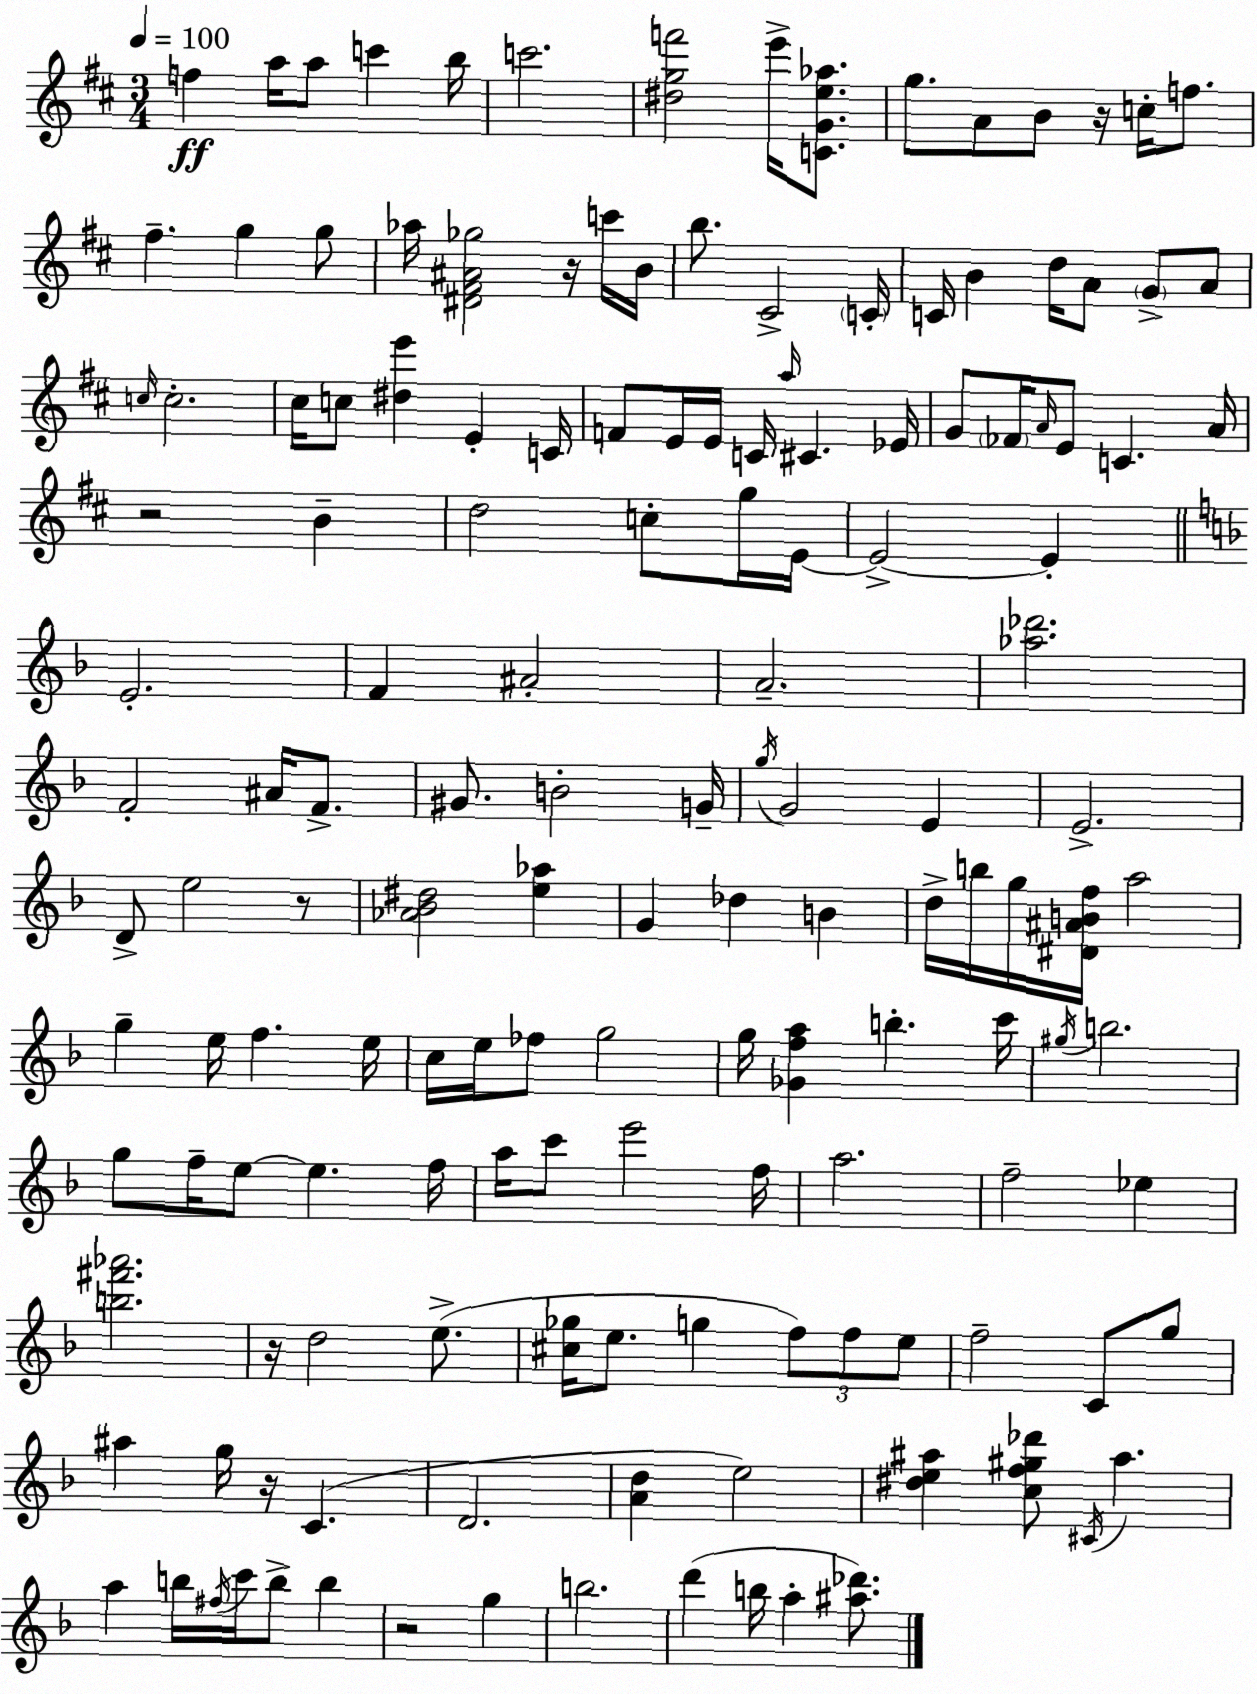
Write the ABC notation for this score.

X:1
T:
M:3/4
L:1/8
Q:1/4=100
K:D
!ff!=f2 a/2 a =c'2 b/2 | =c'6 | [^dg=f']4 !accent!e'/2 [=CGe_a]3/2 | g3/2 A B z/2 .=c/2 =f3/2 |
!tenuto!f3 g2 g | _a/2 [^DF^A_g]4 z/2 =c'/2 B/2 | b3/2 !accent!C4 .=C/2 | =C/2 B2 d/2 A !accent!G A |
{=c/2} .=c6 | c/2 =c [^de']2 .E2 =C/2 | =F E/2 E/2 =C/2 {a/2} ^C3 _E/2 | G _F/2 {A/2} E =C3 A/2 |
z4 !tenuto!B2 | d4 .=c g/2 E/2- | !accent!E4- .E2 ||
K:Dm
.E6 | F2 .^A4 | !tenuto!A6 | [_a_d']6 |
.F4 ^A/2 !accent!F3/2 | ^G3/2 .=B4 !tenuto!=G/2 | {/g/2} G4 E2 | !accent!E6 |
!accent!D e4 z | [_AB^d]4 [e_a]2 | G2 _d2 =B2 | !accent!d/2 =b/2 g/2 [^D^A=Bf]/2 =a4 |
!tenuto!g2 e/2 f3 e/2 | c/2 e/2 _f g4 | g/2 [_Gfa]2 .=b3 c'/2 | {/^g/2} =b6 |
g !tenuto!f/2 e- e3 f/2 | a/2 c' e'4 f/2 | a6 | !tenuto!f4 _e2 |
[=b^f'_a']6 | z/2 d4 (!accent!e3/2 | [^c_g]/2 e3/2 =g2 (3f) f e | !tenuto!f4 C g |
^a2 g/2 z/2 (C3 | D6 | [Ad]2 e4) | [^de^a]2 [cf^g_d'] {/^C/2} ^a3 |
a2 =b/2 {/^f/2} c'/2 !accent!=b =b2 | z4 g2 | =b6 | (d'2 =b/2 .a2 [^a_d']3/2) |]